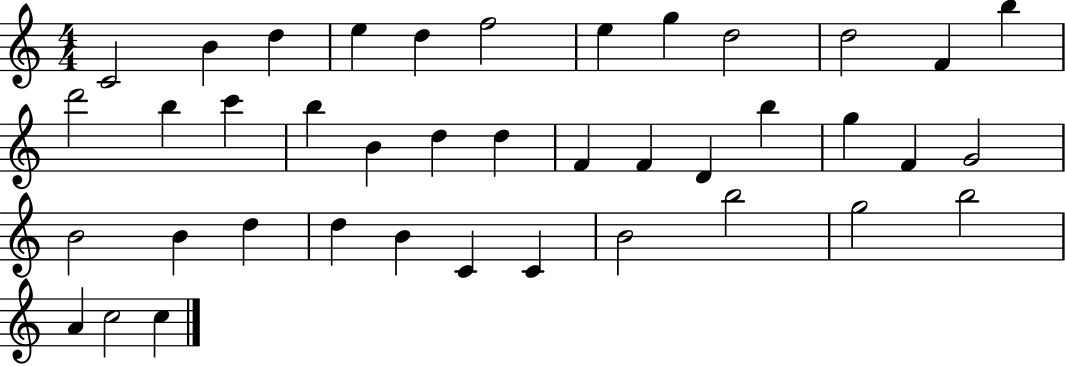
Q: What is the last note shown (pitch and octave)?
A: C5